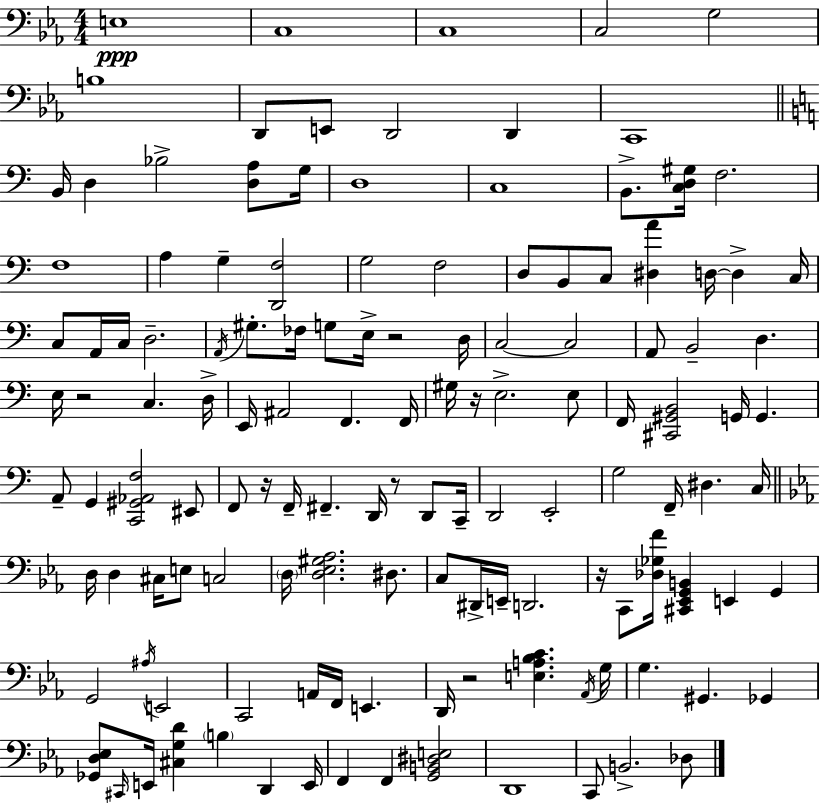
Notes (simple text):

E3/w C3/w C3/w C3/h G3/h B3/w D2/e E2/e D2/h D2/q C2/w B2/s D3/q Bb3/h [D3,A3]/e G3/s D3/w C3/w B2/e. [C3,D3,G#3]/s F3/h. F3/w A3/q G3/q [D2,F3]/h G3/h F3/h D3/e B2/e C3/e [D#3,A4]/q D3/s D3/q C3/s C3/e A2/s C3/s D3/h. {A2/s} G#3/e. Fb3/s G3/e E3/s R/h D3/s C3/h C3/h A2/e B2/h D3/q. E3/s R/h C3/q. D3/s E2/s A#2/h F2/q. F2/s G#3/s R/s E3/h. E3/e F2/s [C#2,G#2,B2]/h G2/s G2/q. A2/e G2/q [C2,G#2,Ab2,F3]/h E#2/e F2/e R/s F2/s F#2/q. D2/s R/e D2/e C2/s D2/h E2/h G3/h F2/s D#3/q. C3/s D3/s D3/q C#3/s E3/e C3/h D3/s [D3,Eb3,G#3,Ab3]/h. D#3/e. C3/e D#2/s E2/s D2/h. R/s C2/e [Db3,Gb3,F4]/s [C#2,Eb2,G2,B2]/q E2/q G2/q G2/h {A#3/s} E2/h C2/h A2/s F2/s E2/q. D2/s R/h [E3,A3,Bb3,C4]/q. {Ab2/s} G3/s G3/q. G#2/q. Gb2/q [Gb2,D3,Eb3]/e {C#2/s} E2/s [C#3,G3,D4]/q B3/q D2/q E2/s F2/q F2/q [G2,B2,D#3,E3]/h D2/w C2/e B2/h. Db3/e